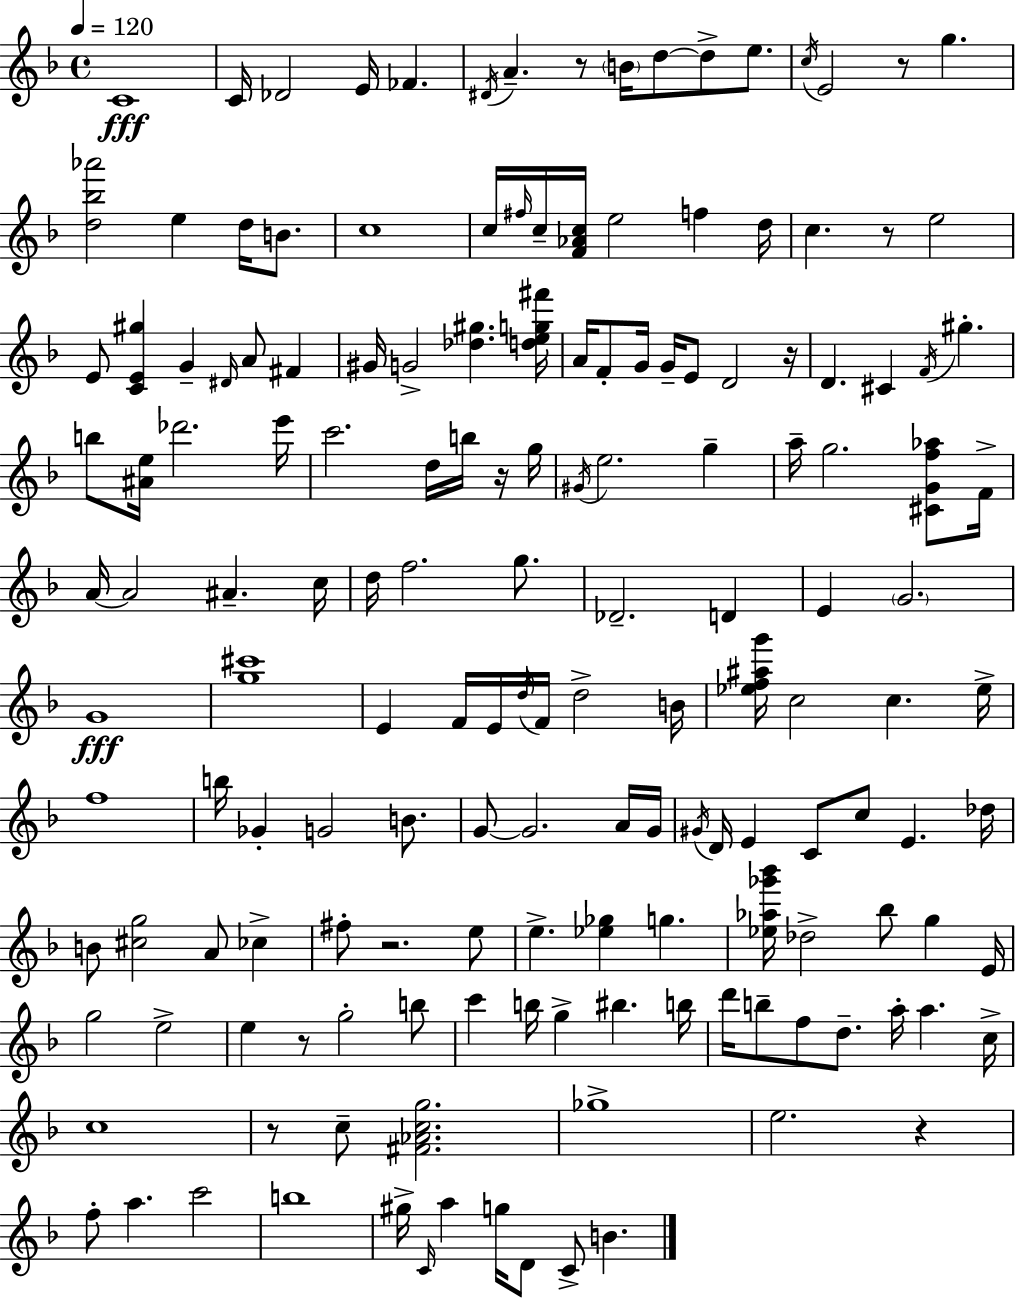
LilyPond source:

{
  \clef treble
  \time 4/4
  \defaultTimeSignature
  \key d \minor
  \tempo 4 = 120
  c'1\fff | c'16 des'2 e'16 fes'4. | \acciaccatura { dis'16 } a'4.-- r8 \parenthesize b'16 d''8~ d''8-> e''8. | \acciaccatura { c''16 } e'2 r8 g''4. | \break <d'' bes'' aes'''>2 e''4 d''16 b'8. | c''1 | c''16 \grace { fis''16 } c''16-- <f' aes' c''>16 e''2 f''4 d''16 | c''4. r8 e''2 | \break e'8 <c' e' gis''>4 g'4-- \grace { dis'16 } a'8 fis'4 | gis'16 g'2-> <des'' gis''>4. <d'' e'' g'' fis'''>16 | a'16 f'8-. g'16 g'16-- e'8 d'2 r16 | d'4. cis'4 \acciaccatura { f'16 } gis''4.-. | \break b''8 <ais' e''>16 des'''2. e'''16 | c'''2. d''16 b''16 r16 g''16 | \acciaccatura { gis'16 } e''2. g''4-- | a''16-- g''2. <cis' g' f'' aes''>8 f'16-> | \break a'16~ a'2 ais'4.-- c''16 | d''16 f''2. g''8. | des'2.-- d'4 | e'4 \parenthesize g'2. | \break g'1\fff | <g'' cis'''>1 | e'4 f'16 e'16 \acciaccatura { d''16 } f'16 d''2-> b'16 | <ees'' f'' ais'' g'''>16 c''2 c''4. ees''16-> | \break f''1 | b''16 ges'4-. g'2 b'8. | g'8~ g'2. a'16 g'16 | \acciaccatura { gis'16 } d'16 e'4 c'8 c''8 e'4. des''16 | \break b'8 <cis'' g''>2 a'8 ces''4-> | fis''8-. r2. e''8 | e''4.-> <ees'' ges''>4 g''4. | <ees'' aes'' ges''' bes'''>16 des''2-> bes''8 g''4 e'16 | \break g''2 e''2-> | e''4 r8 g''2-. b''8 | c'''4 b''16 g''4-> bis''4. b''16 | d'''16 b''8-- f''8 d''8.-- a''16-. a''4. c''16-> | \break c''1 | r8 c''8-- <fis' aes' c'' g''>2. | ges''1-> | e''2. r4 | \break f''8-. a''4. c'''2 | b''1 | gis''16-> \grace { c'16 } a''4 g''16 d'8 c'8-> b'4. | \bar "|."
}